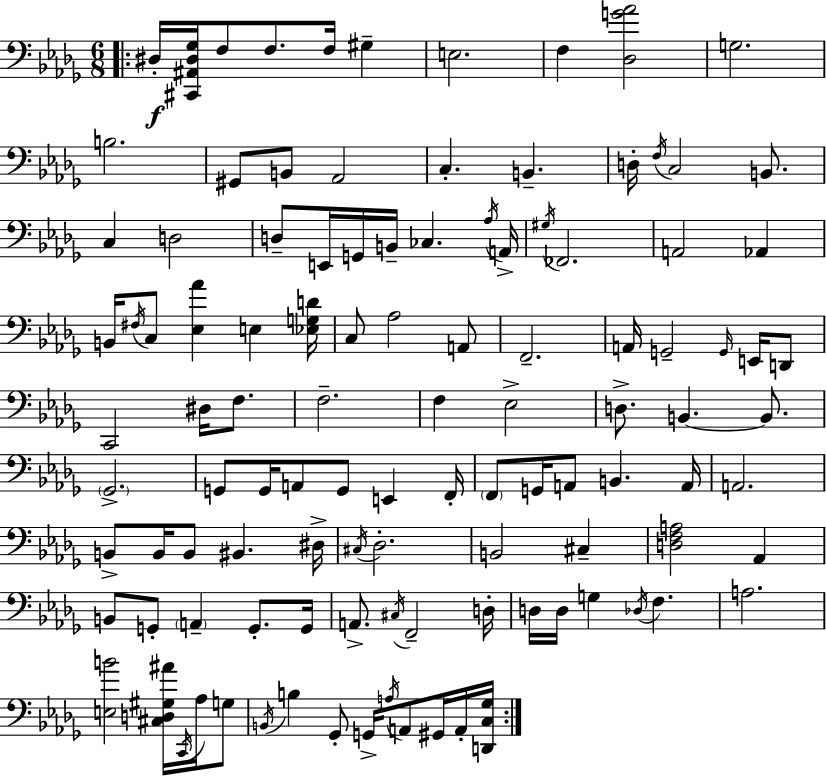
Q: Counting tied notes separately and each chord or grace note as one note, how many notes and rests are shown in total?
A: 110